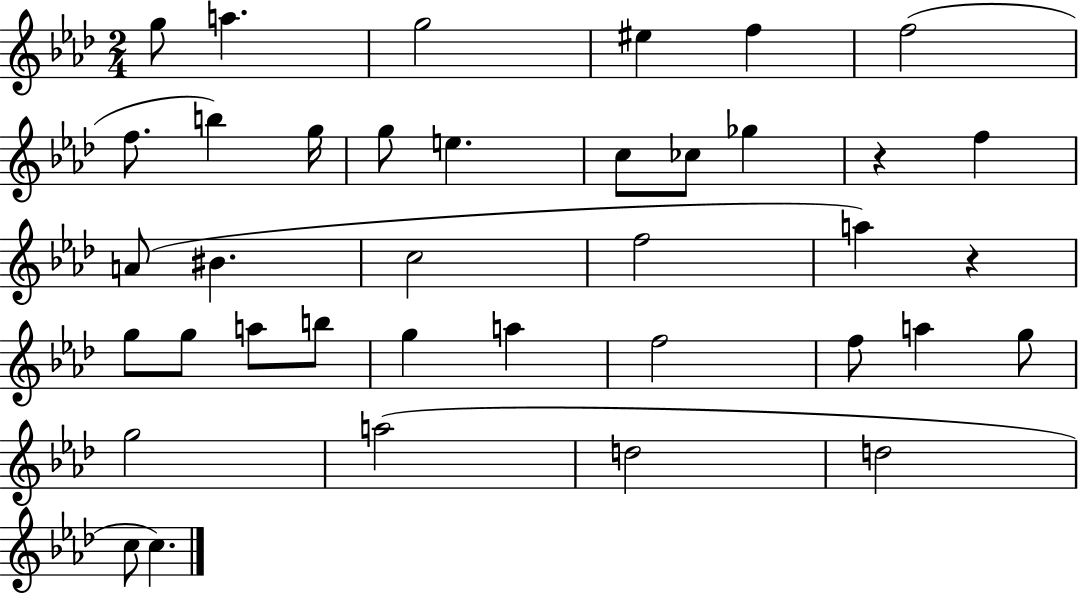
X:1
T:
M:2/4
L:1/8
K:Ab
g =a3 | g4 | ^e2 f2 | (f4 |
f3/2 =b2) g/2 | g =e3 | c _c _g2 | z2 f2 |
(=A ^B3 | c4 | f4 | =a2) z2 |
g g =a =b | g2 =a2 | f4 | f =a2 g |
g4 | (=a4 | =d4 | =d4 |
c c3) |]